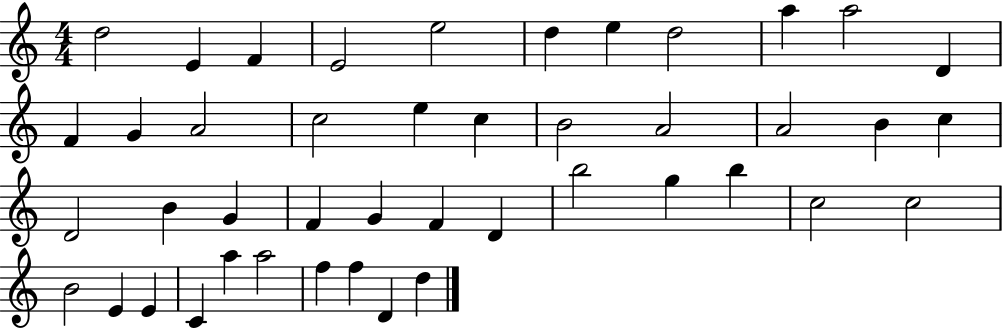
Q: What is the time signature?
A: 4/4